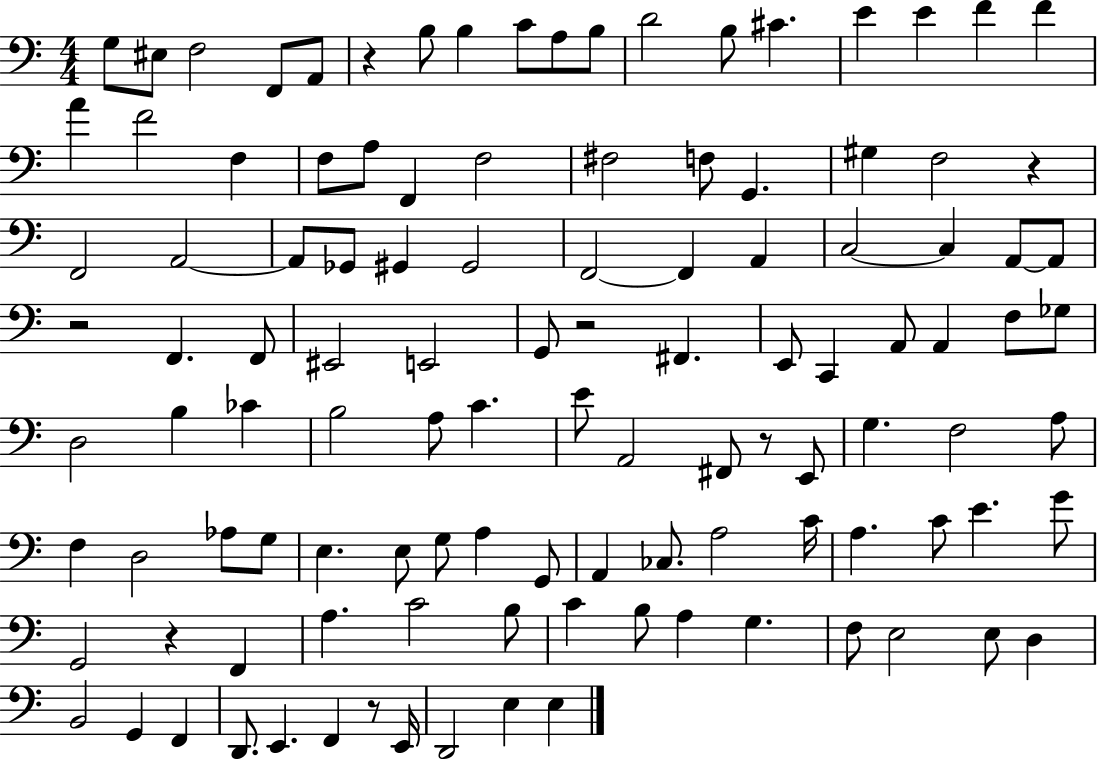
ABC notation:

X:1
T:
M:4/4
L:1/8
K:C clef=bass
G, ^E, F,4 F,, A,, | z2 B, B,2 C A, B, | D4 B, ^C3 | E2 E2 F2 F2 |
A2 F4 F,2 | F, A, F,,2 F,4 | ^F,4 =F, G,,3 | ^G,2 F,4 z2 |
F,,4 A,,4- | A,, _G,, ^G,,2 ^G,,4 | F,,4- F,,2 A,,2 | C,4- C,2 A,,- A,, |
z4 F,,3 F,, | ^E,,4 =E,,4 | G,, z4 ^F,,3 | E,, C,,2 A,, A,,2 F, _G, |
D,4 B,2 _C2 | B,4 A, C3 | E A,,4 ^F,, z E,, | G,3 F,4 A, |
F,2 D,4 _A, G, | E,3 E, G, A,2 G,, | A,,2 _C,3/2 A,4 =C/2 | A,3 C E3 G |
G,,4 z2 F,,2 | A,3 C4 B, | C2 B, A,2 G,3 | F, E,4 E, D,2 |
B,,4 G,,2 F,,2 | D,,3/2 E,,3 F,,2 z E,,/2 | D,,4 E,2 E,2 |]